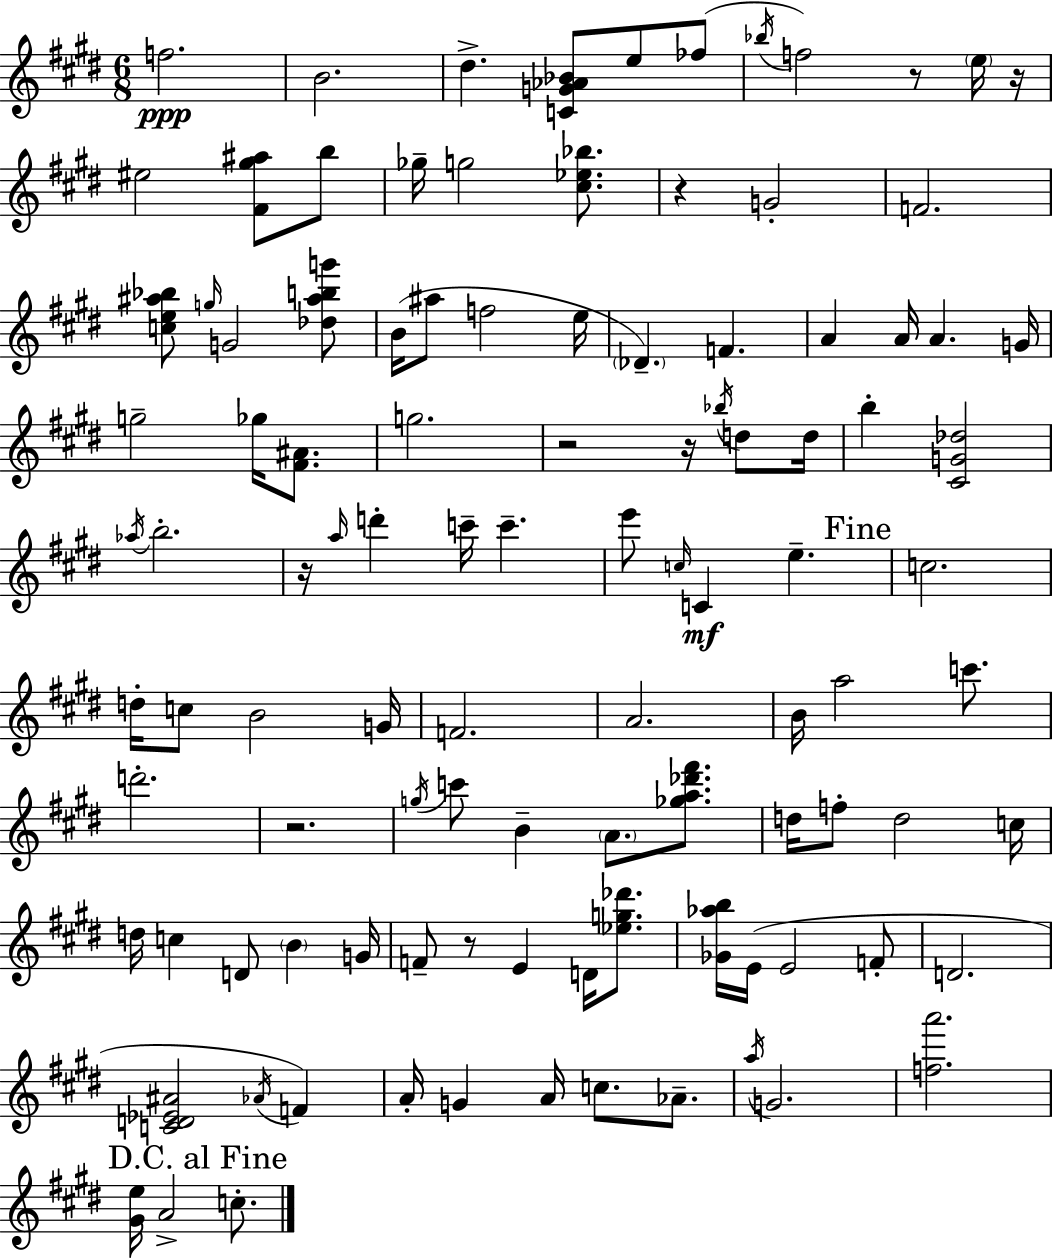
X:1
T:
M:6/8
L:1/8
K:E
!ppp!=f6 | B6 | !accent!d3 [=C=G_A_B] e (_f | {/_b/2} =f4) z e/2 z/2 |
^e4 [Fg^a] b | !tenuto!_g/2 =g4 [c_e_b]3/2 | z2 .=G4 | =F6 |
[=ce^a_b] {=g/2} =G4 [_d^a=b=g'] | (B/2 ^a =f4 e/2 | !tenuto!_D3) =F3 | A2 A/2 A3 =G/2 |
!tenuto!=g4 _g/2 [F^A]3/2 | =g6 | z4 z/2 {/_b/2} =d =d/2 | .b2 [C=G_d]4 |
{/_a/2} .b6 | z/2 {a/2} .=d'2 !tenuto!=c'/2 !tenuto!=c'3 | e' {=c/2} !mf!=C2 !tenuto!e3 "^Fine"| =c6 |
.=d/2 =c B4 =G/2 | =F6 | A6 | B/2 a4 =c'3/2 |
.=d'6 | z6 | {/=g/2} =c' !tenuto!B2 A3/2 [_ga_d'f']3/2 | =d/2 .=f =d4 =c/2 |
=d/2 =c2 =D B2 =G/2 | !tenuto!=F z E2 =D/2 [_e=g_d']3/2 | [_G_ab]/2 (E/2 E4 .=F | =D6 |
[=C=D_E^A]4 {/_A/2} =F2) | .A/2 =G2 A/2 =c3/2 !tenuto!_A3/2 | {/a/2} =G6 | [=fa']6 |
[Ge]/2 !accent!A4 .=c3/2 "^D.C. al Fine"|]